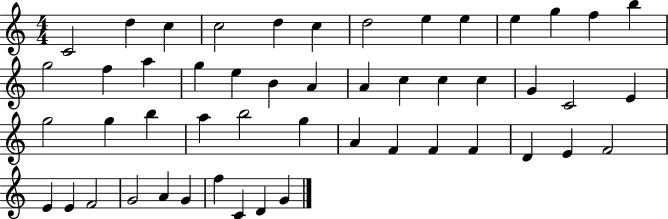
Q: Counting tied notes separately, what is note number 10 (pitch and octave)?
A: E5